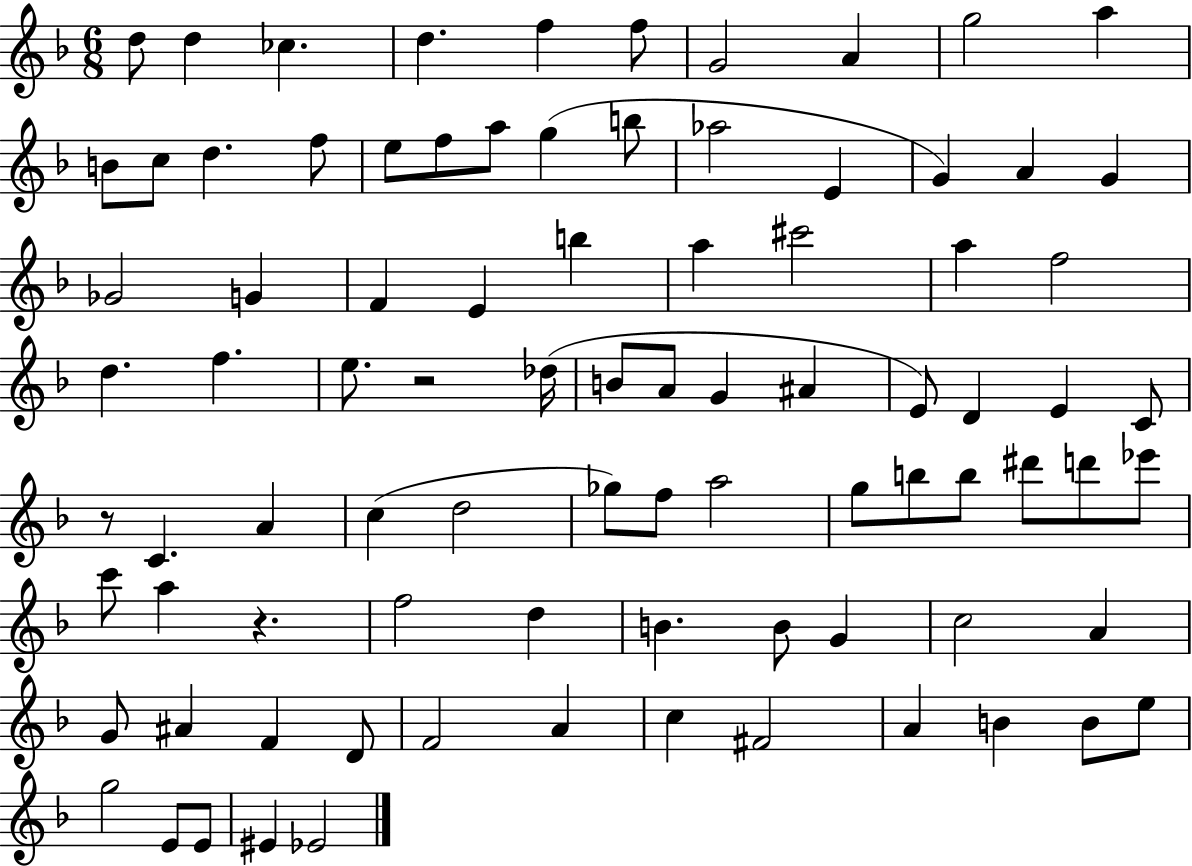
D5/e D5/q Cb5/q. D5/q. F5/q F5/e G4/h A4/q G5/h A5/q B4/e C5/e D5/q. F5/e E5/e F5/e A5/e G5/q B5/e Ab5/h E4/q G4/q A4/q G4/q Gb4/h G4/q F4/q E4/q B5/q A5/q C#6/h A5/q F5/h D5/q. F5/q. E5/e. R/h Db5/s B4/e A4/e G4/q A#4/q E4/e D4/q E4/q C4/e R/e C4/q. A4/q C5/q D5/h Gb5/e F5/e A5/h G5/e B5/e B5/e D#6/e D6/e Eb6/e C6/e A5/q R/q. F5/h D5/q B4/q. B4/e G4/q C5/h A4/q G4/e A#4/q F4/q D4/e F4/h A4/q C5/q F#4/h A4/q B4/q B4/e E5/e G5/h E4/e E4/e E#4/q Eb4/h